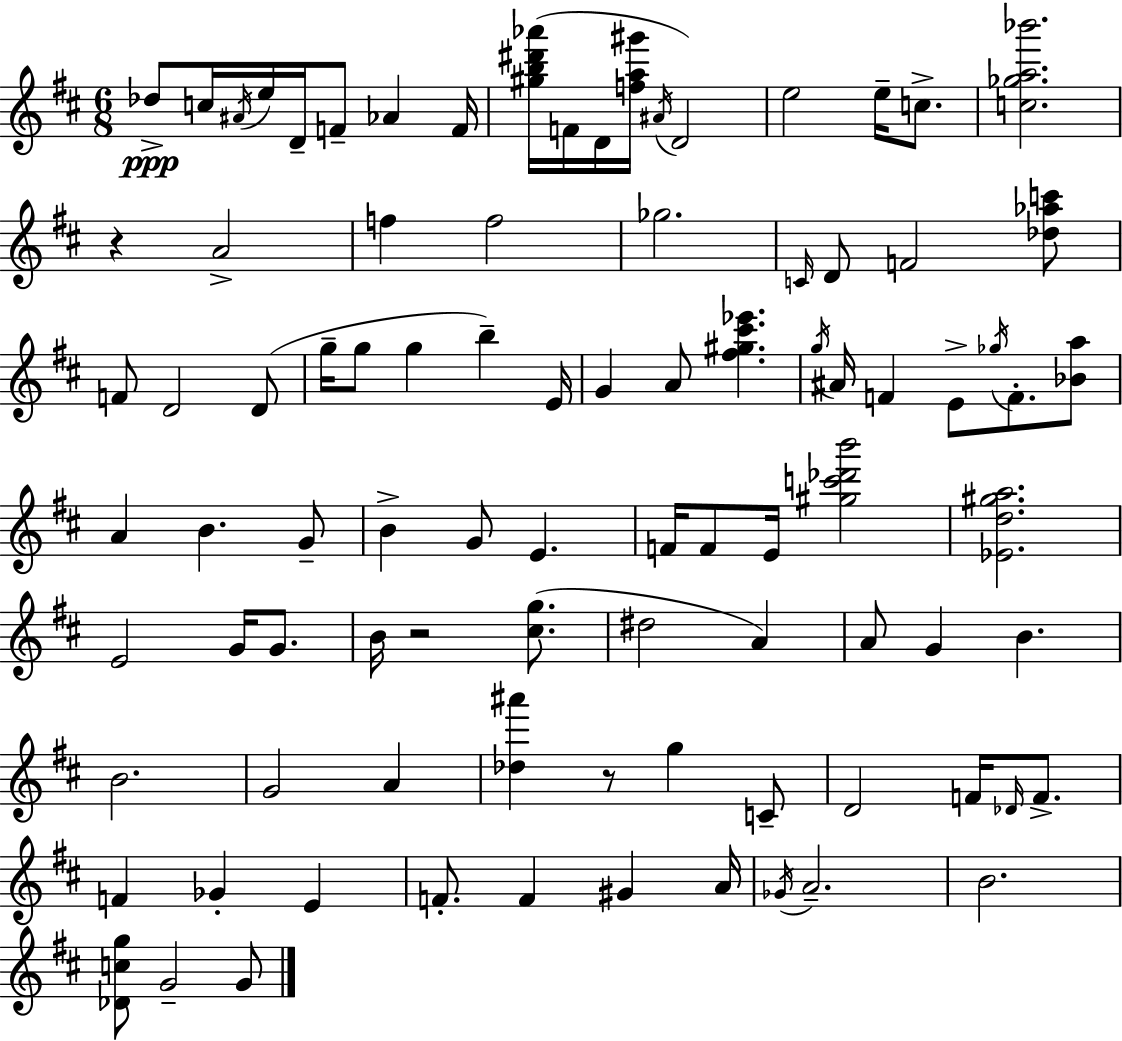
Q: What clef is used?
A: treble